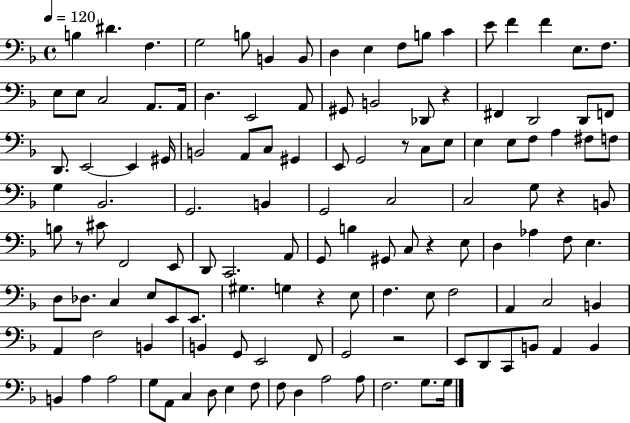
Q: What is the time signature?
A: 4/4